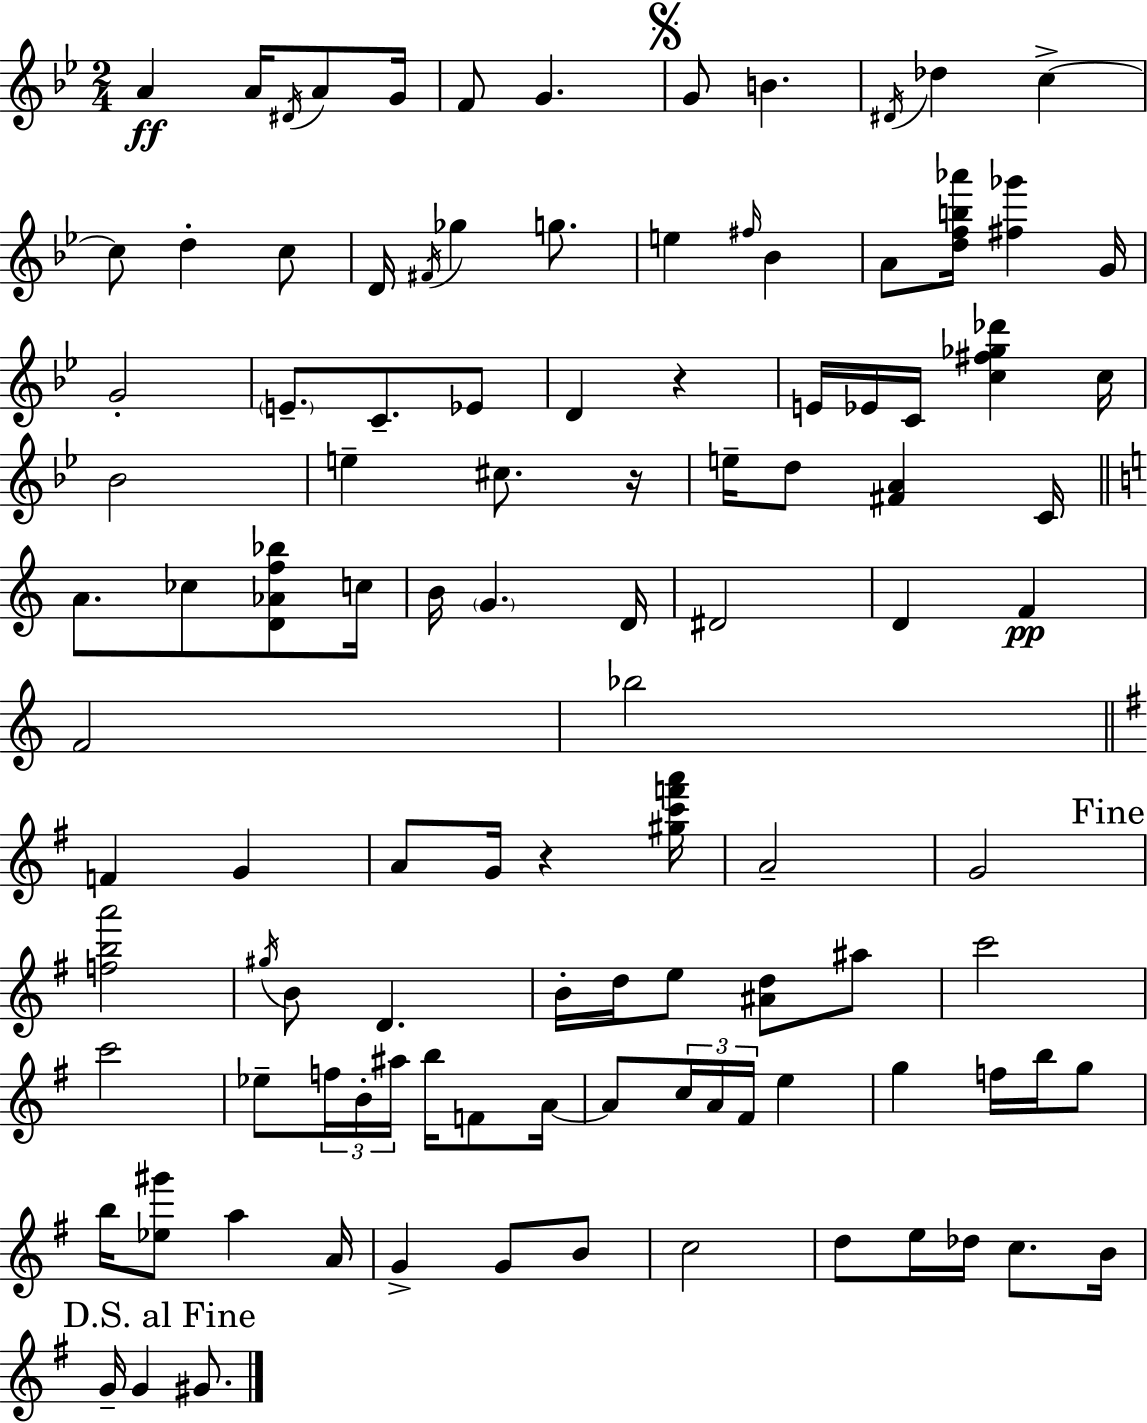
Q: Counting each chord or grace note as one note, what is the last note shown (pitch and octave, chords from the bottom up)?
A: G#4